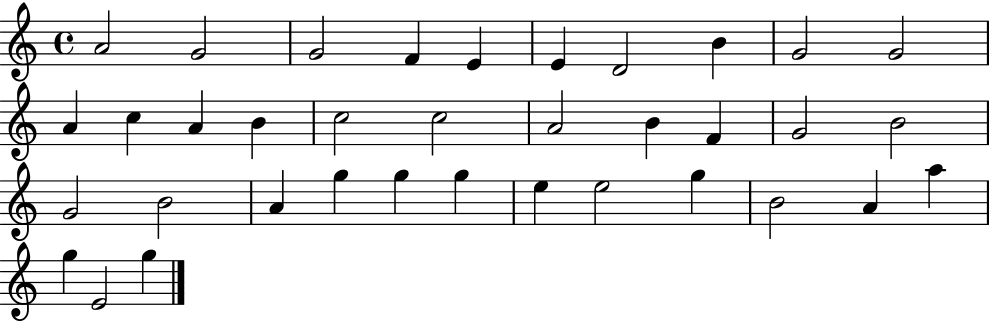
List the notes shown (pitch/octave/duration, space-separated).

A4/h G4/h G4/h F4/q E4/q E4/q D4/h B4/q G4/h G4/h A4/q C5/q A4/q B4/q C5/h C5/h A4/h B4/q F4/q G4/h B4/h G4/h B4/h A4/q G5/q G5/q G5/q E5/q E5/h G5/q B4/h A4/q A5/q G5/q E4/h G5/q